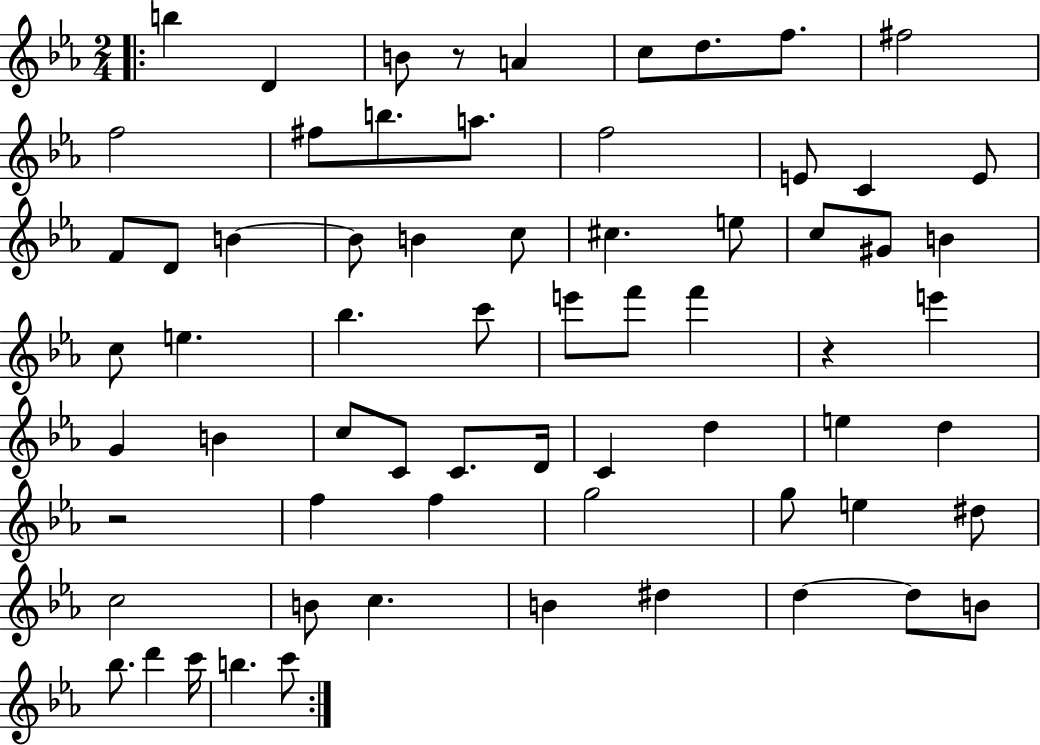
{
  \clef treble
  \numericTimeSignature
  \time 2/4
  \key ees \major
  \repeat volta 2 { \bar ".|:" b''4 d'4 | b'8 r8 a'4 | c''8 d''8. f''8. | fis''2 | \break f''2 | fis''8 b''8. a''8. | f''2 | e'8 c'4 e'8 | \break f'8 d'8 b'4~ | b'8 b'4 c''8 | cis''4. e''8 | c''8 gis'8 b'4 | \break c''8 e''4. | bes''4. c'''8 | e'''8 f'''8 f'''4 | r4 e'''4 | \break g'4 b'4 | c''8 c'8 c'8. d'16 | c'4 d''4 | e''4 d''4 | \break r2 | f''4 f''4 | g''2 | g''8 e''4 dis''8 | \break c''2 | b'8 c''4. | b'4 dis''4 | d''4~ d''8 b'8 | \break bes''8. d'''4 c'''16 | b''4. c'''8 | }
}